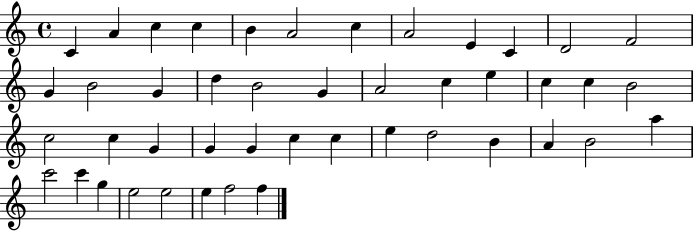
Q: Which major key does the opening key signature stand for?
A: C major